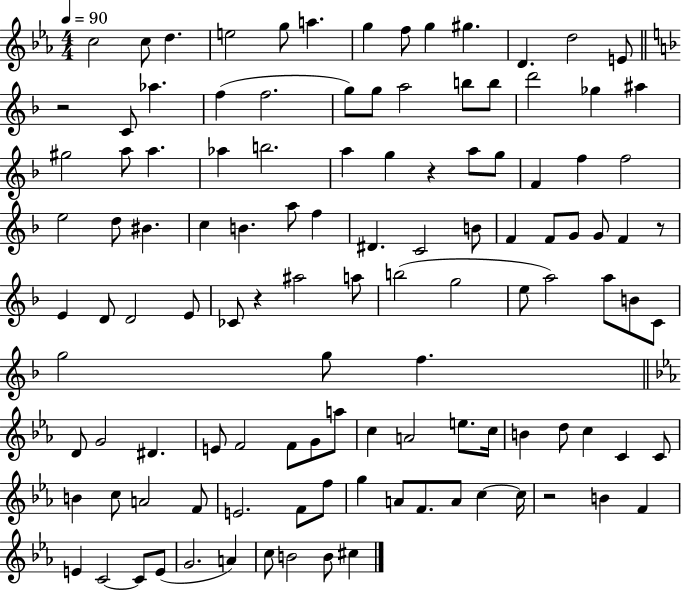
{
  \clef treble
  \numericTimeSignature
  \time 4/4
  \key ees \major
  \tempo 4 = 90
  c''2 c''8 d''4. | e''2 g''8 a''4. | g''4 f''8 g''4 gis''4. | d'4. d''2 e'8 | \break \bar "||" \break \key f \major r2 c'8 aes''4. | f''4( f''2. | g''8) g''8 a''2 b''8 b''8 | d'''2 ges''4 ais''4 | \break gis''2 a''8 a''4. | aes''4 b''2. | a''4 g''4 r4 a''8 g''8 | f'4 f''4 f''2 | \break e''2 d''8 bis'4. | c''4 b'4. a''8 f''4 | dis'4. c'2 b'8 | f'4 f'8 g'8 g'8 f'4 r8 | \break e'4 d'8 d'2 e'8 | ces'8 r4 ais''2 a''8 | b''2( g''2 | e''8 a''2) a''8 b'8 c'8 | \break g''2 g''8 f''4. | \bar "||" \break \key c \minor d'8 g'2 dis'4. | e'8 f'2 f'8 g'8 a''8 | c''4 a'2 e''8. c''16 | b'4 d''8 c''4 c'4 c'8 | \break b'4 c''8 a'2 f'8 | e'2. f'8 f''8 | g''4 a'8 f'8. a'8 c''4~ c''16 | r2 b'4 f'4 | \break e'4 c'2~ c'8 e'8( | g'2. a'4) | c''8 b'2 b'8 cis''4 | \bar "|."
}